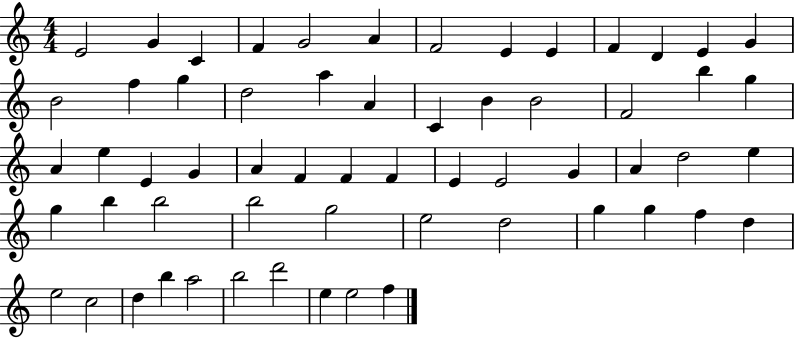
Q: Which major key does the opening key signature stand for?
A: C major